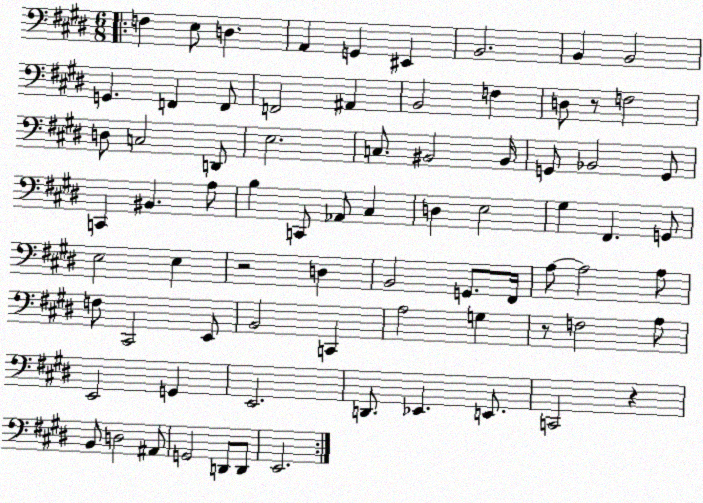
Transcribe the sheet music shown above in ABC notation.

X:1
T:
M:6/8
L:1/8
K:E clef=bass
|: =F,2 E, =D,3 | A,,2 =G,,2 ^E,,2 | B,,6 | B,,2 B,,4 |
=G,,3 =F,,2 =F,, | =F,,4 ^A,,2 | B,,4 =F,2 | =D, z =F,4 |
=D, =C,4 =D,, | E,6 | =C,3/2 ^B,,4 ^B,,/2 | =G,, _B,,4 =G,, |
=C,,2 ^B,,3 A, | B,2 =C,, _A,, ^C,2 | =D,2 E,4 | G,2 F,,3 =G,, |
E,4 E,2 | z4 =D,2 | B,,4 =G,,3/2 F,,/2 | A,- A,4 A, |
=F, C,,4 E,, | B,,4 =C,,2 | A,4 =G,2 | z =F,4 A, |
E,,4 =G,,2 | E,,6 | =D,,3/2 _E,,3 =E,,3/2 | =C,,4 z2 |
B,, =D,4 ^A,, | =G,,4 =D,, =D,, | E,,6 :|